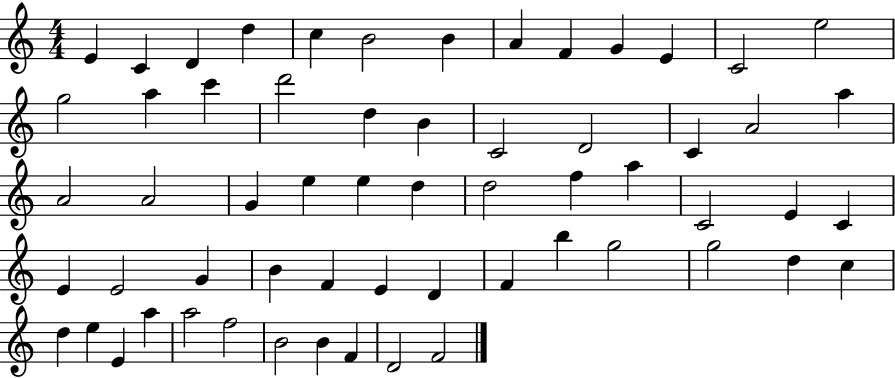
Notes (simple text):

E4/q C4/q D4/q D5/q C5/q B4/h B4/q A4/q F4/q G4/q E4/q C4/h E5/h G5/h A5/q C6/q D6/h D5/q B4/q C4/h D4/h C4/q A4/h A5/q A4/h A4/h G4/q E5/q E5/q D5/q D5/h F5/q A5/q C4/h E4/q C4/q E4/q E4/h G4/q B4/q F4/q E4/q D4/q F4/q B5/q G5/h G5/h D5/q C5/q D5/q E5/q E4/q A5/q A5/h F5/h B4/h B4/q F4/q D4/h F4/h